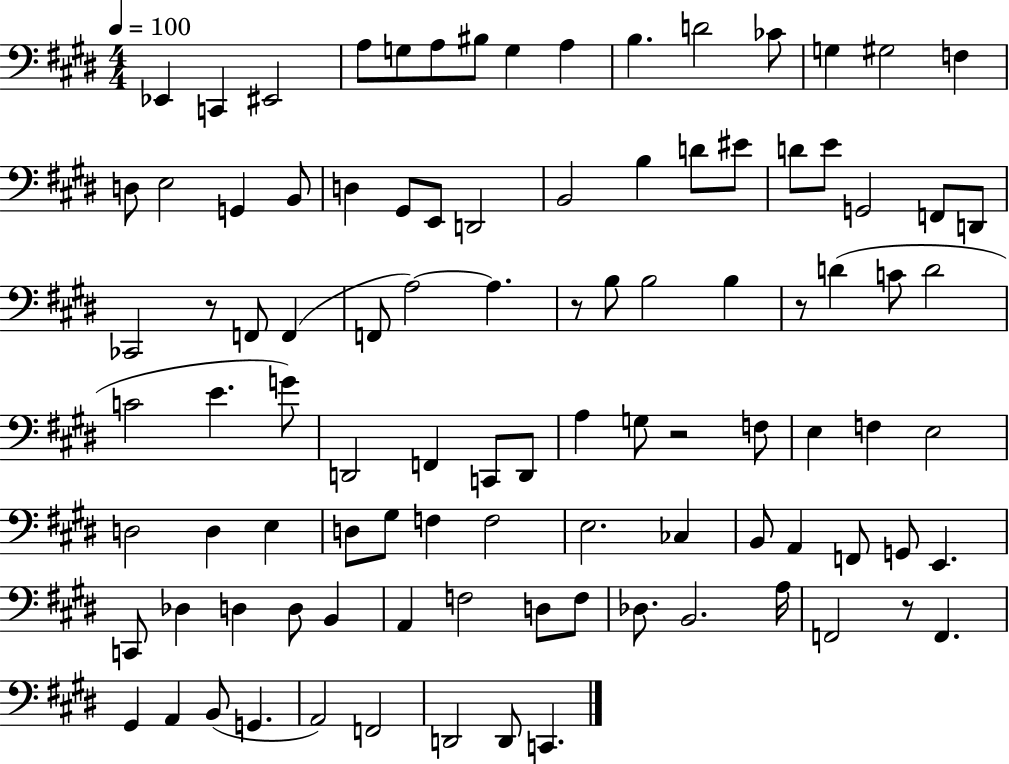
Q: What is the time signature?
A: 4/4